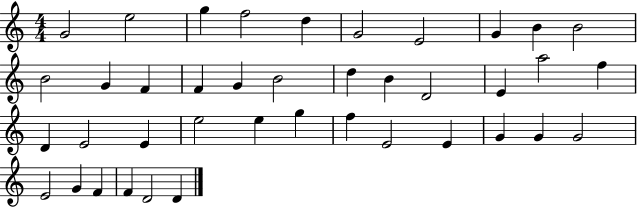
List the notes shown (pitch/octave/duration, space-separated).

G4/h E5/h G5/q F5/h D5/q G4/h E4/h G4/q B4/q B4/h B4/h G4/q F4/q F4/q G4/q B4/h D5/q B4/q D4/h E4/q A5/h F5/q D4/q E4/h E4/q E5/h E5/q G5/q F5/q E4/h E4/q G4/q G4/q G4/h E4/h G4/q F4/q F4/q D4/h D4/q